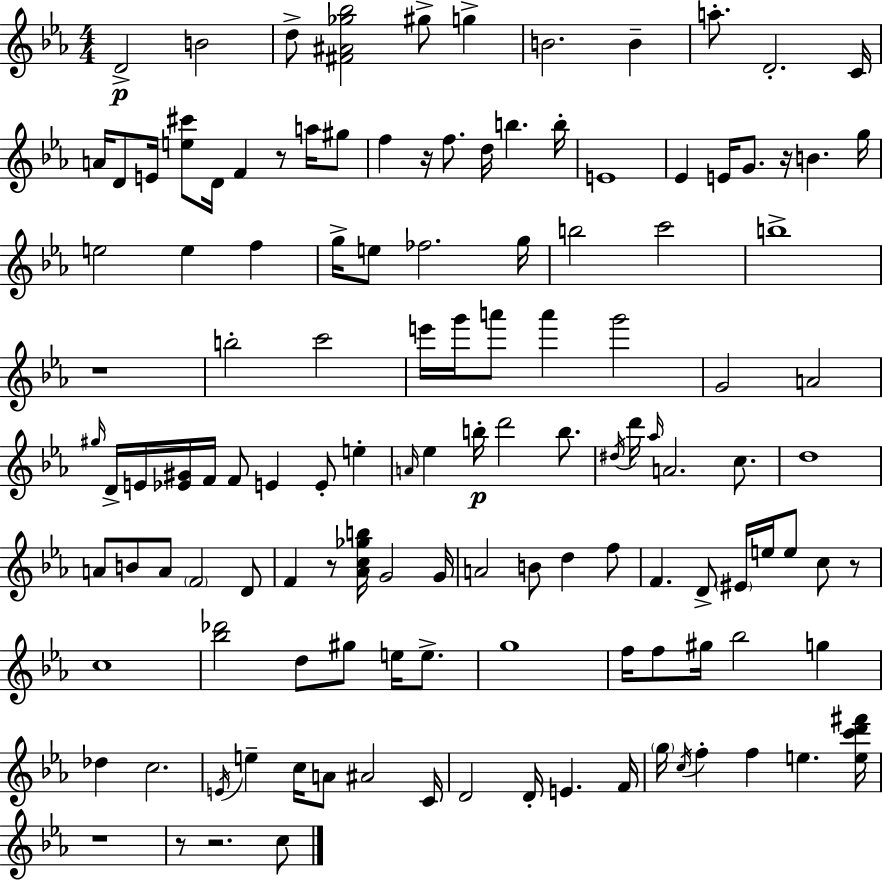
D4/h B4/h D5/e [F#4,A#4,Gb5,Bb5]/h G#5/e G5/q B4/h. B4/q A5/e. D4/h. C4/s A4/s D4/e E4/s [E5,C#6]/e D4/s F4/q R/e A5/s G#5/e F5/q R/s F5/e. D5/s B5/q. B5/s E4/w Eb4/q E4/s G4/e. R/s B4/q. G5/s E5/h E5/q F5/q G5/s E5/e Fb5/h. G5/s B5/h C6/h B5/w R/w B5/h C6/h E6/s G6/s A6/e A6/q G6/h G4/h A4/h {G#5/s} D4/s E4/s [Eb4,G#4]/s F4/s F4/e E4/q E4/e E5/q {A4/s} Eb5/q B5/s D6/h B5/e. {D#5/s} D6/s {Ab5/s} A4/h. C5/e. D5/w A4/e B4/e A4/e F4/h D4/e F4/q R/e [Ab4,C5,Gb5,B5]/s G4/h G4/s A4/h B4/e D5/q F5/e F4/q. D4/e E#4/s E5/s E5/e C5/e R/e C5/w [Bb5,Db6]/h D5/e G#5/e E5/s E5/e. G5/w F5/s F5/e G#5/s Bb5/h G5/q Db5/q C5/h. {E4/s} E5/q C5/s A4/e A#4/h C4/s D4/h D4/s E4/q. F4/s G5/s {C5/s} F5/q F5/q E5/q. [E5,C6,D6,F#6]/s R/w R/e R/h. C5/e